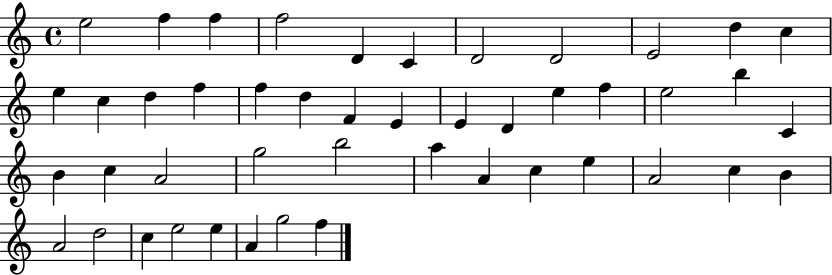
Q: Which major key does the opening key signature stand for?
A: C major